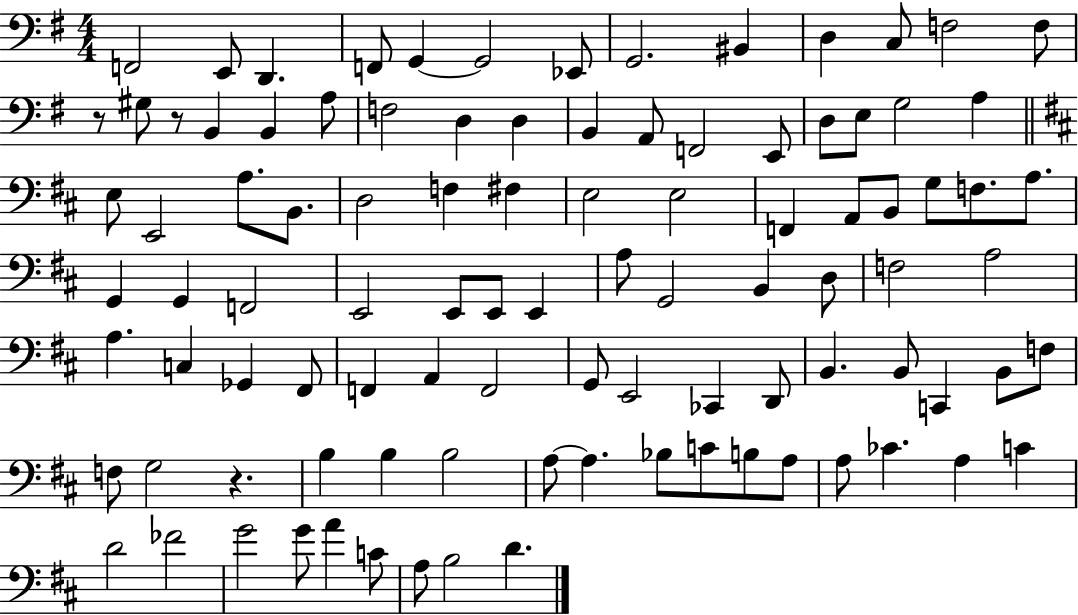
X:1
T:
M:4/4
L:1/8
K:G clef=bass
=F,,4 E,, D,,3 | =F,, G,,2- G,,4 _E,, | G,,6 ^B,,2 | D,2 C, =F,4 =F, |
z ^G, z B,,2 B,,2 A, | =F,4 D,2 D,2 | B,,2 A,, =F,,4 E,, | D, E, G,4 A,2 ||
K:D clef=bass
E, E,,4 A,3/2 B,,3/2 | D,4 =F,2 ^F,2 | E,4 E,4 | =F,,2 A,, B,, G, =F,3/2 A,3/2 |
G,,2 G,,2 =F,,4 | E,,4 E,, E,, E,,2 | A, G,,4 B,,2 D, | =F,4 A,4 |
A,3 =C,2 _G,,2 F,, | =F,,2 A,,2 =F,,4 | G,, E,,4 _C,,2 D,, | B,,3 B,, =C,,2 B,, =F, |
=F, G,4 z3 | B,2 B,2 B,4 | A,- A,3 _B, =C =B, A, | A, _C3 A,2 =C2 |
D4 _F4 | G4 G A2 =C | A, B,4 D3 |]